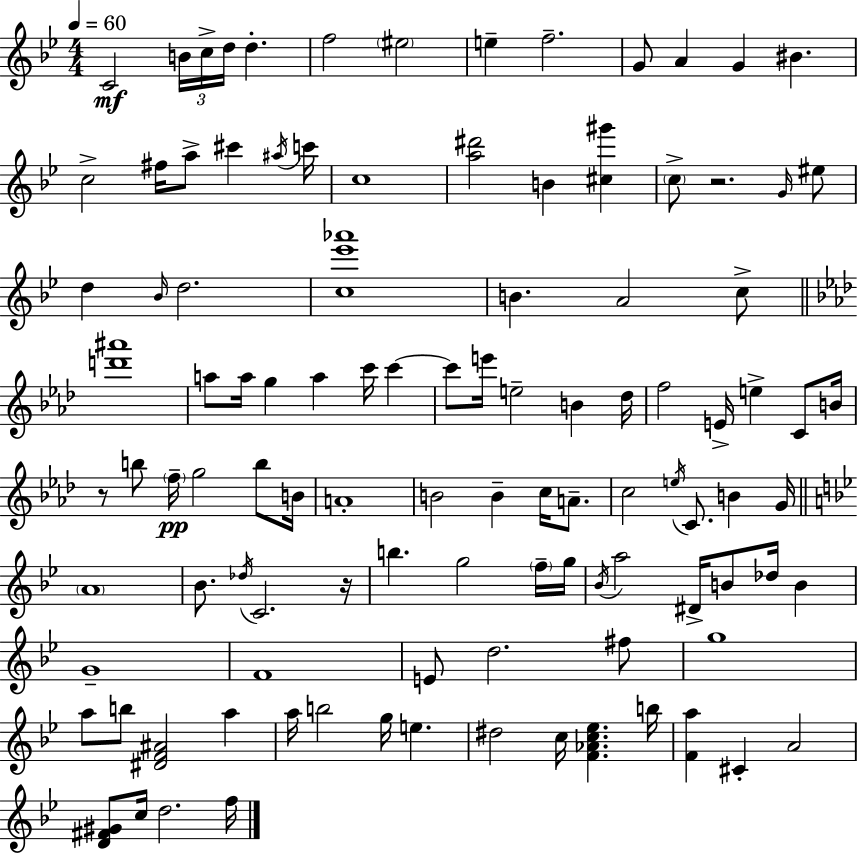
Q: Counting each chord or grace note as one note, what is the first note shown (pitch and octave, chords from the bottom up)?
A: C4